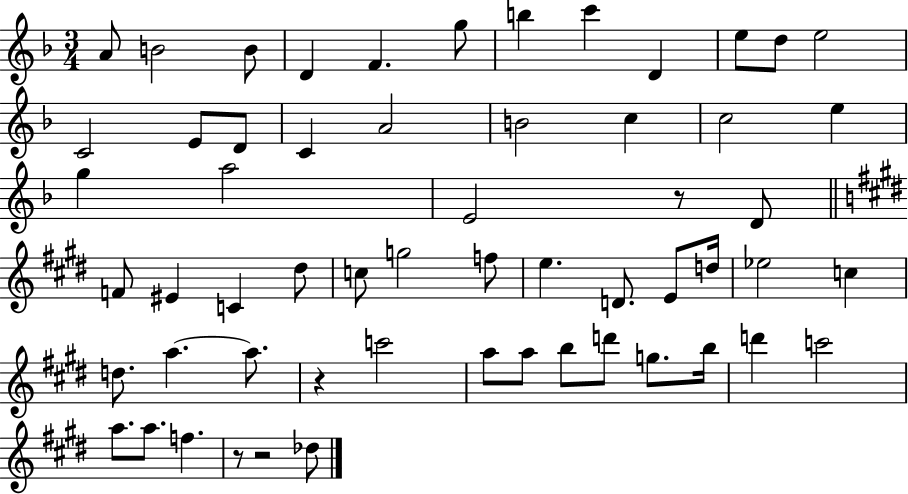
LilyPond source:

{
  \clef treble
  \numericTimeSignature
  \time 3/4
  \key f \major
  a'8 b'2 b'8 | d'4 f'4. g''8 | b''4 c'''4 d'4 | e''8 d''8 e''2 | \break c'2 e'8 d'8 | c'4 a'2 | b'2 c''4 | c''2 e''4 | \break g''4 a''2 | e'2 r8 d'8 | \bar "||" \break \key e \major f'8 eis'4 c'4 dis''8 | c''8 g''2 f''8 | e''4. d'8. e'8 d''16 | ees''2 c''4 | \break d''8. a''4.~ a''8. | r4 c'''2 | a''8 a''8 b''8 d'''8 g''8. b''16 | d'''4 c'''2 | \break a''8. a''8. f''4. | r8 r2 des''8 | \bar "|."
}